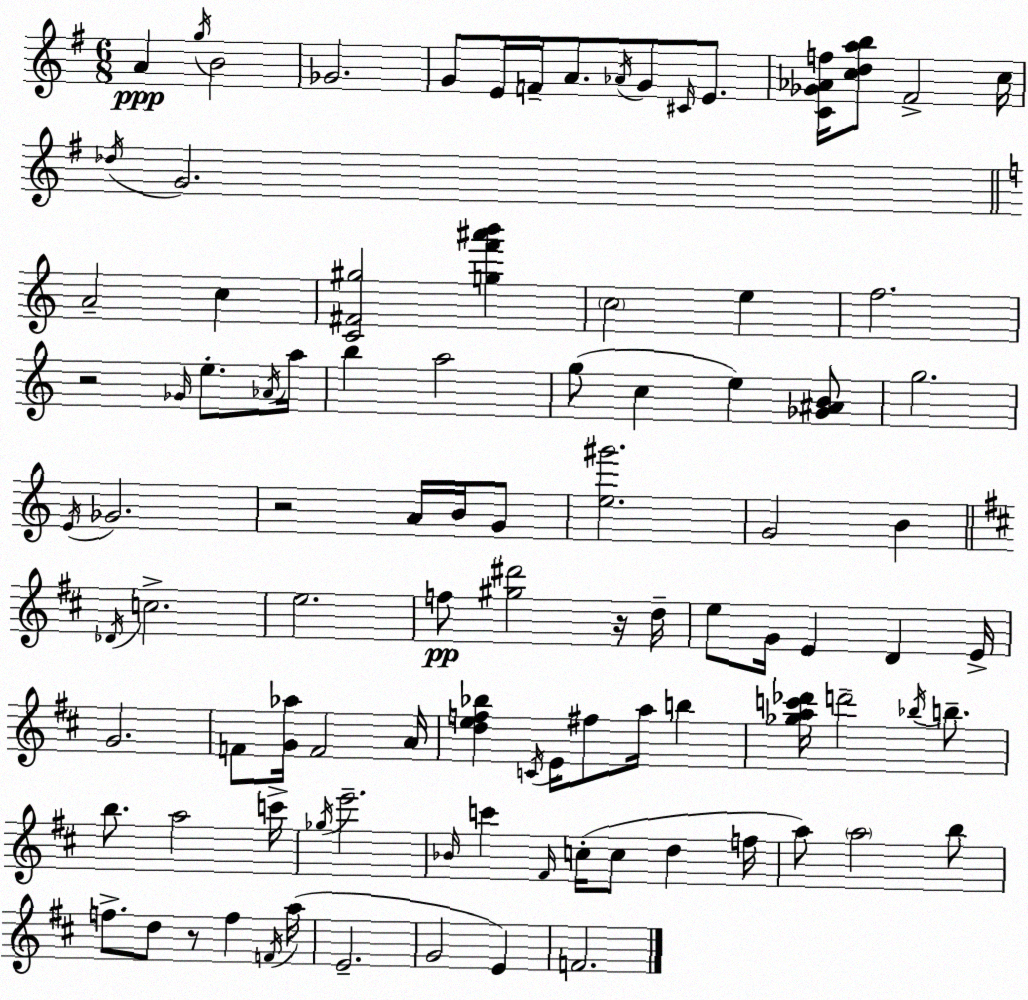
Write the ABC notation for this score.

X:1
T:
M:6/8
L:1/8
K:Em
!ppp!A2 {/g/2} B4 | _G6 | G E/2 !tenuto!=F/2 A3/2 {/_A/2} G {^C/2} E3/2 | [C_G_A=f]/2 [cd=ab] !accent!^F4 c/2 |
{/_d/2} G6 ||
K:C
!tenuto!A4 c2 | [C^F^g]4 [=g=f'^a'b']2 | c4 e2 | f6 |
z4 {_G/2} .e3/2 {/_A/2} =a/2 | b2 a4 | (g c2 e2) [_G^AB] | g6 |
{/E/2} _G6 | z4 A/2 B/2 G | [e^g']6 | G4 B2 ||
K:Bm
{/_D/2} !accent!=c6 | e6 | !pp!=f [^g^d']4 z/2 !tenuto!=d/2 | e G/2 E2 D2 !accent!E/2 |
G6 | =F [G_a]/2 =F4 =A/2 | [de=f_b]2 {/=C/2} E/2 ^f a/2 =b2 | [_ga=c'_d']/2 !tenuto!=d'4 {/_b/2} !tenuto!=b3/2 |
b3/2 a4 !accent!=c'/2 | {/_g/2} !tenuto!e'6 | {_B/2} =c'2 {F/2} (.=c/2 =c d2 =f/2 | a) a4 b |
!accent!=f3/2 d z =f2 {/=F/2} (a/2 | !tenuto!E6 | G4 E2) | =F6 |]